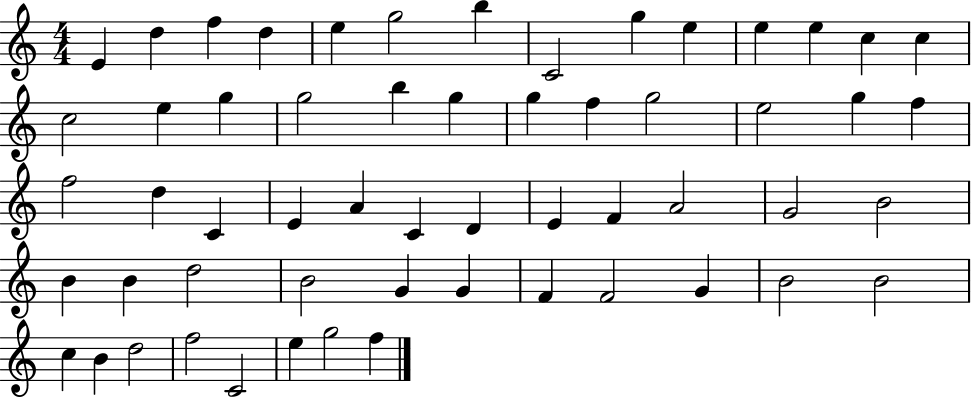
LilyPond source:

{
  \clef treble
  \numericTimeSignature
  \time 4/4
  \key c \major
  e'4 d''4 f''4 d''4 | e''4 g''2 b''4 | c'2 g''4 e''4 | e''4 e''4 c''4 c''4 | \break c''2 e''4 g''4 | g''2 b''4 g''4 | g''4 f''4 g''2 | e''2 g''4 f''4 | \break f''2 d''4 c'4 | e'4 a'4 c'4 d'4 | e'4 f'4 a'2 | g'2 b'2 | \break b'4 b'4 d''2 | b'2 g'4 g'4 | f'4 f'2 g'4 | b'2 b'2 | \break c''4 b'4 d''2 | f''2 c'2 | e''4 g''2 f''4 | \bar "|."
}